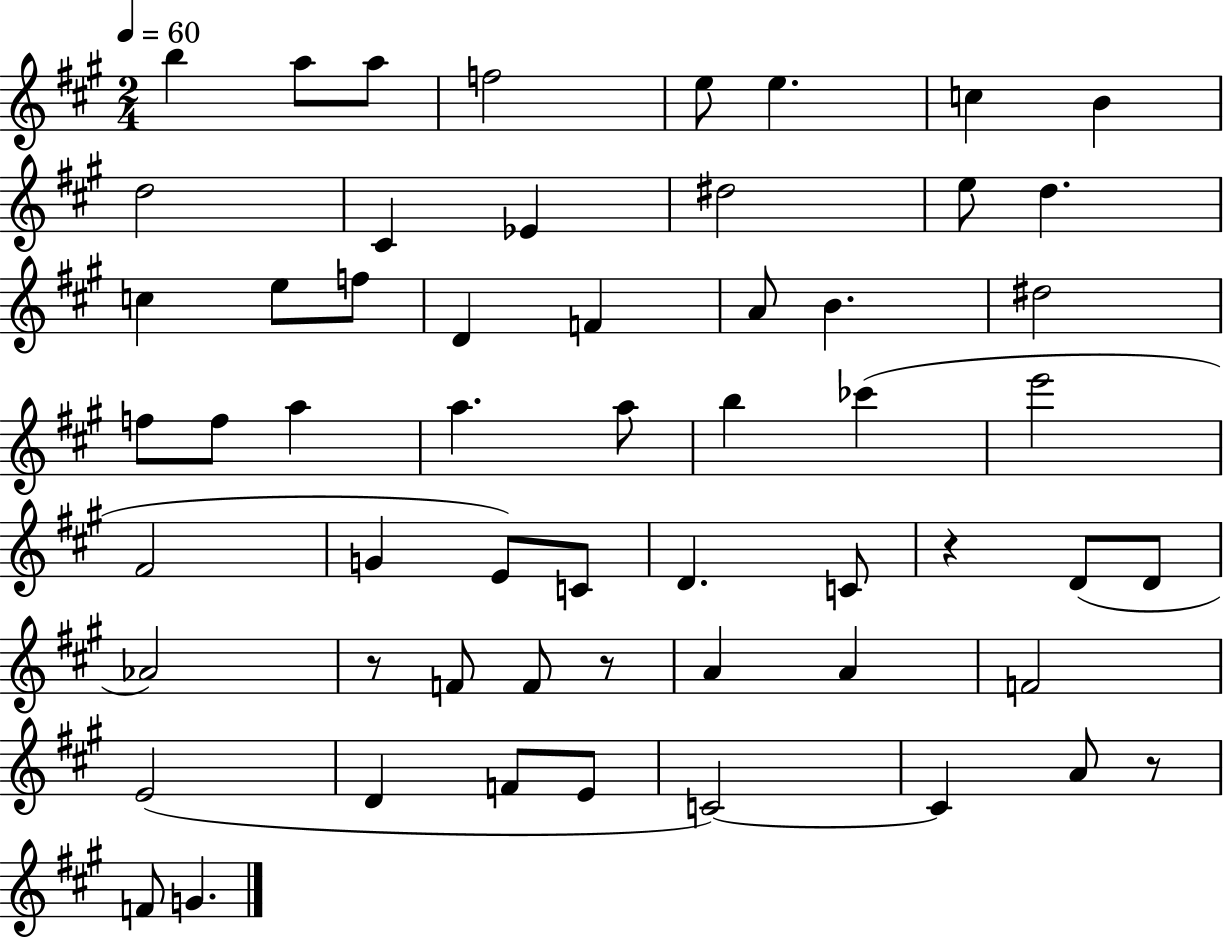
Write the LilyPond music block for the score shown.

{
  \clef treble
  \numericTimeSignature
  \time 2/4
  \key a \major
  \tempo 4 = 60
  b''4 a''8 a''8 | f''2 | e''8 e''4. | c''4 b'4 | \break d''2 | cis'4 ees'4 | dis''2 | e''8 d''4. | \break c''4 e''8 f''8 | d'4 f'4 | a'8 b'4. | dis''2 | \break f''8 f''8 a''4 | a''4. a''8 | b''4 ces'''4( | e'''2 | \break fis'2 | g'4 e'8) c'8 | d'4. c'8 | r4 d'8( d'8 | \break aes'2) | r8 f'8 f'8 r8 | a'4 a'4 | f'2 | \break e'2( | d'4 f'8 e'8 | c'2~) | c'4 a'8 r8 | \break f'8 g'4. | \bar "|."
}